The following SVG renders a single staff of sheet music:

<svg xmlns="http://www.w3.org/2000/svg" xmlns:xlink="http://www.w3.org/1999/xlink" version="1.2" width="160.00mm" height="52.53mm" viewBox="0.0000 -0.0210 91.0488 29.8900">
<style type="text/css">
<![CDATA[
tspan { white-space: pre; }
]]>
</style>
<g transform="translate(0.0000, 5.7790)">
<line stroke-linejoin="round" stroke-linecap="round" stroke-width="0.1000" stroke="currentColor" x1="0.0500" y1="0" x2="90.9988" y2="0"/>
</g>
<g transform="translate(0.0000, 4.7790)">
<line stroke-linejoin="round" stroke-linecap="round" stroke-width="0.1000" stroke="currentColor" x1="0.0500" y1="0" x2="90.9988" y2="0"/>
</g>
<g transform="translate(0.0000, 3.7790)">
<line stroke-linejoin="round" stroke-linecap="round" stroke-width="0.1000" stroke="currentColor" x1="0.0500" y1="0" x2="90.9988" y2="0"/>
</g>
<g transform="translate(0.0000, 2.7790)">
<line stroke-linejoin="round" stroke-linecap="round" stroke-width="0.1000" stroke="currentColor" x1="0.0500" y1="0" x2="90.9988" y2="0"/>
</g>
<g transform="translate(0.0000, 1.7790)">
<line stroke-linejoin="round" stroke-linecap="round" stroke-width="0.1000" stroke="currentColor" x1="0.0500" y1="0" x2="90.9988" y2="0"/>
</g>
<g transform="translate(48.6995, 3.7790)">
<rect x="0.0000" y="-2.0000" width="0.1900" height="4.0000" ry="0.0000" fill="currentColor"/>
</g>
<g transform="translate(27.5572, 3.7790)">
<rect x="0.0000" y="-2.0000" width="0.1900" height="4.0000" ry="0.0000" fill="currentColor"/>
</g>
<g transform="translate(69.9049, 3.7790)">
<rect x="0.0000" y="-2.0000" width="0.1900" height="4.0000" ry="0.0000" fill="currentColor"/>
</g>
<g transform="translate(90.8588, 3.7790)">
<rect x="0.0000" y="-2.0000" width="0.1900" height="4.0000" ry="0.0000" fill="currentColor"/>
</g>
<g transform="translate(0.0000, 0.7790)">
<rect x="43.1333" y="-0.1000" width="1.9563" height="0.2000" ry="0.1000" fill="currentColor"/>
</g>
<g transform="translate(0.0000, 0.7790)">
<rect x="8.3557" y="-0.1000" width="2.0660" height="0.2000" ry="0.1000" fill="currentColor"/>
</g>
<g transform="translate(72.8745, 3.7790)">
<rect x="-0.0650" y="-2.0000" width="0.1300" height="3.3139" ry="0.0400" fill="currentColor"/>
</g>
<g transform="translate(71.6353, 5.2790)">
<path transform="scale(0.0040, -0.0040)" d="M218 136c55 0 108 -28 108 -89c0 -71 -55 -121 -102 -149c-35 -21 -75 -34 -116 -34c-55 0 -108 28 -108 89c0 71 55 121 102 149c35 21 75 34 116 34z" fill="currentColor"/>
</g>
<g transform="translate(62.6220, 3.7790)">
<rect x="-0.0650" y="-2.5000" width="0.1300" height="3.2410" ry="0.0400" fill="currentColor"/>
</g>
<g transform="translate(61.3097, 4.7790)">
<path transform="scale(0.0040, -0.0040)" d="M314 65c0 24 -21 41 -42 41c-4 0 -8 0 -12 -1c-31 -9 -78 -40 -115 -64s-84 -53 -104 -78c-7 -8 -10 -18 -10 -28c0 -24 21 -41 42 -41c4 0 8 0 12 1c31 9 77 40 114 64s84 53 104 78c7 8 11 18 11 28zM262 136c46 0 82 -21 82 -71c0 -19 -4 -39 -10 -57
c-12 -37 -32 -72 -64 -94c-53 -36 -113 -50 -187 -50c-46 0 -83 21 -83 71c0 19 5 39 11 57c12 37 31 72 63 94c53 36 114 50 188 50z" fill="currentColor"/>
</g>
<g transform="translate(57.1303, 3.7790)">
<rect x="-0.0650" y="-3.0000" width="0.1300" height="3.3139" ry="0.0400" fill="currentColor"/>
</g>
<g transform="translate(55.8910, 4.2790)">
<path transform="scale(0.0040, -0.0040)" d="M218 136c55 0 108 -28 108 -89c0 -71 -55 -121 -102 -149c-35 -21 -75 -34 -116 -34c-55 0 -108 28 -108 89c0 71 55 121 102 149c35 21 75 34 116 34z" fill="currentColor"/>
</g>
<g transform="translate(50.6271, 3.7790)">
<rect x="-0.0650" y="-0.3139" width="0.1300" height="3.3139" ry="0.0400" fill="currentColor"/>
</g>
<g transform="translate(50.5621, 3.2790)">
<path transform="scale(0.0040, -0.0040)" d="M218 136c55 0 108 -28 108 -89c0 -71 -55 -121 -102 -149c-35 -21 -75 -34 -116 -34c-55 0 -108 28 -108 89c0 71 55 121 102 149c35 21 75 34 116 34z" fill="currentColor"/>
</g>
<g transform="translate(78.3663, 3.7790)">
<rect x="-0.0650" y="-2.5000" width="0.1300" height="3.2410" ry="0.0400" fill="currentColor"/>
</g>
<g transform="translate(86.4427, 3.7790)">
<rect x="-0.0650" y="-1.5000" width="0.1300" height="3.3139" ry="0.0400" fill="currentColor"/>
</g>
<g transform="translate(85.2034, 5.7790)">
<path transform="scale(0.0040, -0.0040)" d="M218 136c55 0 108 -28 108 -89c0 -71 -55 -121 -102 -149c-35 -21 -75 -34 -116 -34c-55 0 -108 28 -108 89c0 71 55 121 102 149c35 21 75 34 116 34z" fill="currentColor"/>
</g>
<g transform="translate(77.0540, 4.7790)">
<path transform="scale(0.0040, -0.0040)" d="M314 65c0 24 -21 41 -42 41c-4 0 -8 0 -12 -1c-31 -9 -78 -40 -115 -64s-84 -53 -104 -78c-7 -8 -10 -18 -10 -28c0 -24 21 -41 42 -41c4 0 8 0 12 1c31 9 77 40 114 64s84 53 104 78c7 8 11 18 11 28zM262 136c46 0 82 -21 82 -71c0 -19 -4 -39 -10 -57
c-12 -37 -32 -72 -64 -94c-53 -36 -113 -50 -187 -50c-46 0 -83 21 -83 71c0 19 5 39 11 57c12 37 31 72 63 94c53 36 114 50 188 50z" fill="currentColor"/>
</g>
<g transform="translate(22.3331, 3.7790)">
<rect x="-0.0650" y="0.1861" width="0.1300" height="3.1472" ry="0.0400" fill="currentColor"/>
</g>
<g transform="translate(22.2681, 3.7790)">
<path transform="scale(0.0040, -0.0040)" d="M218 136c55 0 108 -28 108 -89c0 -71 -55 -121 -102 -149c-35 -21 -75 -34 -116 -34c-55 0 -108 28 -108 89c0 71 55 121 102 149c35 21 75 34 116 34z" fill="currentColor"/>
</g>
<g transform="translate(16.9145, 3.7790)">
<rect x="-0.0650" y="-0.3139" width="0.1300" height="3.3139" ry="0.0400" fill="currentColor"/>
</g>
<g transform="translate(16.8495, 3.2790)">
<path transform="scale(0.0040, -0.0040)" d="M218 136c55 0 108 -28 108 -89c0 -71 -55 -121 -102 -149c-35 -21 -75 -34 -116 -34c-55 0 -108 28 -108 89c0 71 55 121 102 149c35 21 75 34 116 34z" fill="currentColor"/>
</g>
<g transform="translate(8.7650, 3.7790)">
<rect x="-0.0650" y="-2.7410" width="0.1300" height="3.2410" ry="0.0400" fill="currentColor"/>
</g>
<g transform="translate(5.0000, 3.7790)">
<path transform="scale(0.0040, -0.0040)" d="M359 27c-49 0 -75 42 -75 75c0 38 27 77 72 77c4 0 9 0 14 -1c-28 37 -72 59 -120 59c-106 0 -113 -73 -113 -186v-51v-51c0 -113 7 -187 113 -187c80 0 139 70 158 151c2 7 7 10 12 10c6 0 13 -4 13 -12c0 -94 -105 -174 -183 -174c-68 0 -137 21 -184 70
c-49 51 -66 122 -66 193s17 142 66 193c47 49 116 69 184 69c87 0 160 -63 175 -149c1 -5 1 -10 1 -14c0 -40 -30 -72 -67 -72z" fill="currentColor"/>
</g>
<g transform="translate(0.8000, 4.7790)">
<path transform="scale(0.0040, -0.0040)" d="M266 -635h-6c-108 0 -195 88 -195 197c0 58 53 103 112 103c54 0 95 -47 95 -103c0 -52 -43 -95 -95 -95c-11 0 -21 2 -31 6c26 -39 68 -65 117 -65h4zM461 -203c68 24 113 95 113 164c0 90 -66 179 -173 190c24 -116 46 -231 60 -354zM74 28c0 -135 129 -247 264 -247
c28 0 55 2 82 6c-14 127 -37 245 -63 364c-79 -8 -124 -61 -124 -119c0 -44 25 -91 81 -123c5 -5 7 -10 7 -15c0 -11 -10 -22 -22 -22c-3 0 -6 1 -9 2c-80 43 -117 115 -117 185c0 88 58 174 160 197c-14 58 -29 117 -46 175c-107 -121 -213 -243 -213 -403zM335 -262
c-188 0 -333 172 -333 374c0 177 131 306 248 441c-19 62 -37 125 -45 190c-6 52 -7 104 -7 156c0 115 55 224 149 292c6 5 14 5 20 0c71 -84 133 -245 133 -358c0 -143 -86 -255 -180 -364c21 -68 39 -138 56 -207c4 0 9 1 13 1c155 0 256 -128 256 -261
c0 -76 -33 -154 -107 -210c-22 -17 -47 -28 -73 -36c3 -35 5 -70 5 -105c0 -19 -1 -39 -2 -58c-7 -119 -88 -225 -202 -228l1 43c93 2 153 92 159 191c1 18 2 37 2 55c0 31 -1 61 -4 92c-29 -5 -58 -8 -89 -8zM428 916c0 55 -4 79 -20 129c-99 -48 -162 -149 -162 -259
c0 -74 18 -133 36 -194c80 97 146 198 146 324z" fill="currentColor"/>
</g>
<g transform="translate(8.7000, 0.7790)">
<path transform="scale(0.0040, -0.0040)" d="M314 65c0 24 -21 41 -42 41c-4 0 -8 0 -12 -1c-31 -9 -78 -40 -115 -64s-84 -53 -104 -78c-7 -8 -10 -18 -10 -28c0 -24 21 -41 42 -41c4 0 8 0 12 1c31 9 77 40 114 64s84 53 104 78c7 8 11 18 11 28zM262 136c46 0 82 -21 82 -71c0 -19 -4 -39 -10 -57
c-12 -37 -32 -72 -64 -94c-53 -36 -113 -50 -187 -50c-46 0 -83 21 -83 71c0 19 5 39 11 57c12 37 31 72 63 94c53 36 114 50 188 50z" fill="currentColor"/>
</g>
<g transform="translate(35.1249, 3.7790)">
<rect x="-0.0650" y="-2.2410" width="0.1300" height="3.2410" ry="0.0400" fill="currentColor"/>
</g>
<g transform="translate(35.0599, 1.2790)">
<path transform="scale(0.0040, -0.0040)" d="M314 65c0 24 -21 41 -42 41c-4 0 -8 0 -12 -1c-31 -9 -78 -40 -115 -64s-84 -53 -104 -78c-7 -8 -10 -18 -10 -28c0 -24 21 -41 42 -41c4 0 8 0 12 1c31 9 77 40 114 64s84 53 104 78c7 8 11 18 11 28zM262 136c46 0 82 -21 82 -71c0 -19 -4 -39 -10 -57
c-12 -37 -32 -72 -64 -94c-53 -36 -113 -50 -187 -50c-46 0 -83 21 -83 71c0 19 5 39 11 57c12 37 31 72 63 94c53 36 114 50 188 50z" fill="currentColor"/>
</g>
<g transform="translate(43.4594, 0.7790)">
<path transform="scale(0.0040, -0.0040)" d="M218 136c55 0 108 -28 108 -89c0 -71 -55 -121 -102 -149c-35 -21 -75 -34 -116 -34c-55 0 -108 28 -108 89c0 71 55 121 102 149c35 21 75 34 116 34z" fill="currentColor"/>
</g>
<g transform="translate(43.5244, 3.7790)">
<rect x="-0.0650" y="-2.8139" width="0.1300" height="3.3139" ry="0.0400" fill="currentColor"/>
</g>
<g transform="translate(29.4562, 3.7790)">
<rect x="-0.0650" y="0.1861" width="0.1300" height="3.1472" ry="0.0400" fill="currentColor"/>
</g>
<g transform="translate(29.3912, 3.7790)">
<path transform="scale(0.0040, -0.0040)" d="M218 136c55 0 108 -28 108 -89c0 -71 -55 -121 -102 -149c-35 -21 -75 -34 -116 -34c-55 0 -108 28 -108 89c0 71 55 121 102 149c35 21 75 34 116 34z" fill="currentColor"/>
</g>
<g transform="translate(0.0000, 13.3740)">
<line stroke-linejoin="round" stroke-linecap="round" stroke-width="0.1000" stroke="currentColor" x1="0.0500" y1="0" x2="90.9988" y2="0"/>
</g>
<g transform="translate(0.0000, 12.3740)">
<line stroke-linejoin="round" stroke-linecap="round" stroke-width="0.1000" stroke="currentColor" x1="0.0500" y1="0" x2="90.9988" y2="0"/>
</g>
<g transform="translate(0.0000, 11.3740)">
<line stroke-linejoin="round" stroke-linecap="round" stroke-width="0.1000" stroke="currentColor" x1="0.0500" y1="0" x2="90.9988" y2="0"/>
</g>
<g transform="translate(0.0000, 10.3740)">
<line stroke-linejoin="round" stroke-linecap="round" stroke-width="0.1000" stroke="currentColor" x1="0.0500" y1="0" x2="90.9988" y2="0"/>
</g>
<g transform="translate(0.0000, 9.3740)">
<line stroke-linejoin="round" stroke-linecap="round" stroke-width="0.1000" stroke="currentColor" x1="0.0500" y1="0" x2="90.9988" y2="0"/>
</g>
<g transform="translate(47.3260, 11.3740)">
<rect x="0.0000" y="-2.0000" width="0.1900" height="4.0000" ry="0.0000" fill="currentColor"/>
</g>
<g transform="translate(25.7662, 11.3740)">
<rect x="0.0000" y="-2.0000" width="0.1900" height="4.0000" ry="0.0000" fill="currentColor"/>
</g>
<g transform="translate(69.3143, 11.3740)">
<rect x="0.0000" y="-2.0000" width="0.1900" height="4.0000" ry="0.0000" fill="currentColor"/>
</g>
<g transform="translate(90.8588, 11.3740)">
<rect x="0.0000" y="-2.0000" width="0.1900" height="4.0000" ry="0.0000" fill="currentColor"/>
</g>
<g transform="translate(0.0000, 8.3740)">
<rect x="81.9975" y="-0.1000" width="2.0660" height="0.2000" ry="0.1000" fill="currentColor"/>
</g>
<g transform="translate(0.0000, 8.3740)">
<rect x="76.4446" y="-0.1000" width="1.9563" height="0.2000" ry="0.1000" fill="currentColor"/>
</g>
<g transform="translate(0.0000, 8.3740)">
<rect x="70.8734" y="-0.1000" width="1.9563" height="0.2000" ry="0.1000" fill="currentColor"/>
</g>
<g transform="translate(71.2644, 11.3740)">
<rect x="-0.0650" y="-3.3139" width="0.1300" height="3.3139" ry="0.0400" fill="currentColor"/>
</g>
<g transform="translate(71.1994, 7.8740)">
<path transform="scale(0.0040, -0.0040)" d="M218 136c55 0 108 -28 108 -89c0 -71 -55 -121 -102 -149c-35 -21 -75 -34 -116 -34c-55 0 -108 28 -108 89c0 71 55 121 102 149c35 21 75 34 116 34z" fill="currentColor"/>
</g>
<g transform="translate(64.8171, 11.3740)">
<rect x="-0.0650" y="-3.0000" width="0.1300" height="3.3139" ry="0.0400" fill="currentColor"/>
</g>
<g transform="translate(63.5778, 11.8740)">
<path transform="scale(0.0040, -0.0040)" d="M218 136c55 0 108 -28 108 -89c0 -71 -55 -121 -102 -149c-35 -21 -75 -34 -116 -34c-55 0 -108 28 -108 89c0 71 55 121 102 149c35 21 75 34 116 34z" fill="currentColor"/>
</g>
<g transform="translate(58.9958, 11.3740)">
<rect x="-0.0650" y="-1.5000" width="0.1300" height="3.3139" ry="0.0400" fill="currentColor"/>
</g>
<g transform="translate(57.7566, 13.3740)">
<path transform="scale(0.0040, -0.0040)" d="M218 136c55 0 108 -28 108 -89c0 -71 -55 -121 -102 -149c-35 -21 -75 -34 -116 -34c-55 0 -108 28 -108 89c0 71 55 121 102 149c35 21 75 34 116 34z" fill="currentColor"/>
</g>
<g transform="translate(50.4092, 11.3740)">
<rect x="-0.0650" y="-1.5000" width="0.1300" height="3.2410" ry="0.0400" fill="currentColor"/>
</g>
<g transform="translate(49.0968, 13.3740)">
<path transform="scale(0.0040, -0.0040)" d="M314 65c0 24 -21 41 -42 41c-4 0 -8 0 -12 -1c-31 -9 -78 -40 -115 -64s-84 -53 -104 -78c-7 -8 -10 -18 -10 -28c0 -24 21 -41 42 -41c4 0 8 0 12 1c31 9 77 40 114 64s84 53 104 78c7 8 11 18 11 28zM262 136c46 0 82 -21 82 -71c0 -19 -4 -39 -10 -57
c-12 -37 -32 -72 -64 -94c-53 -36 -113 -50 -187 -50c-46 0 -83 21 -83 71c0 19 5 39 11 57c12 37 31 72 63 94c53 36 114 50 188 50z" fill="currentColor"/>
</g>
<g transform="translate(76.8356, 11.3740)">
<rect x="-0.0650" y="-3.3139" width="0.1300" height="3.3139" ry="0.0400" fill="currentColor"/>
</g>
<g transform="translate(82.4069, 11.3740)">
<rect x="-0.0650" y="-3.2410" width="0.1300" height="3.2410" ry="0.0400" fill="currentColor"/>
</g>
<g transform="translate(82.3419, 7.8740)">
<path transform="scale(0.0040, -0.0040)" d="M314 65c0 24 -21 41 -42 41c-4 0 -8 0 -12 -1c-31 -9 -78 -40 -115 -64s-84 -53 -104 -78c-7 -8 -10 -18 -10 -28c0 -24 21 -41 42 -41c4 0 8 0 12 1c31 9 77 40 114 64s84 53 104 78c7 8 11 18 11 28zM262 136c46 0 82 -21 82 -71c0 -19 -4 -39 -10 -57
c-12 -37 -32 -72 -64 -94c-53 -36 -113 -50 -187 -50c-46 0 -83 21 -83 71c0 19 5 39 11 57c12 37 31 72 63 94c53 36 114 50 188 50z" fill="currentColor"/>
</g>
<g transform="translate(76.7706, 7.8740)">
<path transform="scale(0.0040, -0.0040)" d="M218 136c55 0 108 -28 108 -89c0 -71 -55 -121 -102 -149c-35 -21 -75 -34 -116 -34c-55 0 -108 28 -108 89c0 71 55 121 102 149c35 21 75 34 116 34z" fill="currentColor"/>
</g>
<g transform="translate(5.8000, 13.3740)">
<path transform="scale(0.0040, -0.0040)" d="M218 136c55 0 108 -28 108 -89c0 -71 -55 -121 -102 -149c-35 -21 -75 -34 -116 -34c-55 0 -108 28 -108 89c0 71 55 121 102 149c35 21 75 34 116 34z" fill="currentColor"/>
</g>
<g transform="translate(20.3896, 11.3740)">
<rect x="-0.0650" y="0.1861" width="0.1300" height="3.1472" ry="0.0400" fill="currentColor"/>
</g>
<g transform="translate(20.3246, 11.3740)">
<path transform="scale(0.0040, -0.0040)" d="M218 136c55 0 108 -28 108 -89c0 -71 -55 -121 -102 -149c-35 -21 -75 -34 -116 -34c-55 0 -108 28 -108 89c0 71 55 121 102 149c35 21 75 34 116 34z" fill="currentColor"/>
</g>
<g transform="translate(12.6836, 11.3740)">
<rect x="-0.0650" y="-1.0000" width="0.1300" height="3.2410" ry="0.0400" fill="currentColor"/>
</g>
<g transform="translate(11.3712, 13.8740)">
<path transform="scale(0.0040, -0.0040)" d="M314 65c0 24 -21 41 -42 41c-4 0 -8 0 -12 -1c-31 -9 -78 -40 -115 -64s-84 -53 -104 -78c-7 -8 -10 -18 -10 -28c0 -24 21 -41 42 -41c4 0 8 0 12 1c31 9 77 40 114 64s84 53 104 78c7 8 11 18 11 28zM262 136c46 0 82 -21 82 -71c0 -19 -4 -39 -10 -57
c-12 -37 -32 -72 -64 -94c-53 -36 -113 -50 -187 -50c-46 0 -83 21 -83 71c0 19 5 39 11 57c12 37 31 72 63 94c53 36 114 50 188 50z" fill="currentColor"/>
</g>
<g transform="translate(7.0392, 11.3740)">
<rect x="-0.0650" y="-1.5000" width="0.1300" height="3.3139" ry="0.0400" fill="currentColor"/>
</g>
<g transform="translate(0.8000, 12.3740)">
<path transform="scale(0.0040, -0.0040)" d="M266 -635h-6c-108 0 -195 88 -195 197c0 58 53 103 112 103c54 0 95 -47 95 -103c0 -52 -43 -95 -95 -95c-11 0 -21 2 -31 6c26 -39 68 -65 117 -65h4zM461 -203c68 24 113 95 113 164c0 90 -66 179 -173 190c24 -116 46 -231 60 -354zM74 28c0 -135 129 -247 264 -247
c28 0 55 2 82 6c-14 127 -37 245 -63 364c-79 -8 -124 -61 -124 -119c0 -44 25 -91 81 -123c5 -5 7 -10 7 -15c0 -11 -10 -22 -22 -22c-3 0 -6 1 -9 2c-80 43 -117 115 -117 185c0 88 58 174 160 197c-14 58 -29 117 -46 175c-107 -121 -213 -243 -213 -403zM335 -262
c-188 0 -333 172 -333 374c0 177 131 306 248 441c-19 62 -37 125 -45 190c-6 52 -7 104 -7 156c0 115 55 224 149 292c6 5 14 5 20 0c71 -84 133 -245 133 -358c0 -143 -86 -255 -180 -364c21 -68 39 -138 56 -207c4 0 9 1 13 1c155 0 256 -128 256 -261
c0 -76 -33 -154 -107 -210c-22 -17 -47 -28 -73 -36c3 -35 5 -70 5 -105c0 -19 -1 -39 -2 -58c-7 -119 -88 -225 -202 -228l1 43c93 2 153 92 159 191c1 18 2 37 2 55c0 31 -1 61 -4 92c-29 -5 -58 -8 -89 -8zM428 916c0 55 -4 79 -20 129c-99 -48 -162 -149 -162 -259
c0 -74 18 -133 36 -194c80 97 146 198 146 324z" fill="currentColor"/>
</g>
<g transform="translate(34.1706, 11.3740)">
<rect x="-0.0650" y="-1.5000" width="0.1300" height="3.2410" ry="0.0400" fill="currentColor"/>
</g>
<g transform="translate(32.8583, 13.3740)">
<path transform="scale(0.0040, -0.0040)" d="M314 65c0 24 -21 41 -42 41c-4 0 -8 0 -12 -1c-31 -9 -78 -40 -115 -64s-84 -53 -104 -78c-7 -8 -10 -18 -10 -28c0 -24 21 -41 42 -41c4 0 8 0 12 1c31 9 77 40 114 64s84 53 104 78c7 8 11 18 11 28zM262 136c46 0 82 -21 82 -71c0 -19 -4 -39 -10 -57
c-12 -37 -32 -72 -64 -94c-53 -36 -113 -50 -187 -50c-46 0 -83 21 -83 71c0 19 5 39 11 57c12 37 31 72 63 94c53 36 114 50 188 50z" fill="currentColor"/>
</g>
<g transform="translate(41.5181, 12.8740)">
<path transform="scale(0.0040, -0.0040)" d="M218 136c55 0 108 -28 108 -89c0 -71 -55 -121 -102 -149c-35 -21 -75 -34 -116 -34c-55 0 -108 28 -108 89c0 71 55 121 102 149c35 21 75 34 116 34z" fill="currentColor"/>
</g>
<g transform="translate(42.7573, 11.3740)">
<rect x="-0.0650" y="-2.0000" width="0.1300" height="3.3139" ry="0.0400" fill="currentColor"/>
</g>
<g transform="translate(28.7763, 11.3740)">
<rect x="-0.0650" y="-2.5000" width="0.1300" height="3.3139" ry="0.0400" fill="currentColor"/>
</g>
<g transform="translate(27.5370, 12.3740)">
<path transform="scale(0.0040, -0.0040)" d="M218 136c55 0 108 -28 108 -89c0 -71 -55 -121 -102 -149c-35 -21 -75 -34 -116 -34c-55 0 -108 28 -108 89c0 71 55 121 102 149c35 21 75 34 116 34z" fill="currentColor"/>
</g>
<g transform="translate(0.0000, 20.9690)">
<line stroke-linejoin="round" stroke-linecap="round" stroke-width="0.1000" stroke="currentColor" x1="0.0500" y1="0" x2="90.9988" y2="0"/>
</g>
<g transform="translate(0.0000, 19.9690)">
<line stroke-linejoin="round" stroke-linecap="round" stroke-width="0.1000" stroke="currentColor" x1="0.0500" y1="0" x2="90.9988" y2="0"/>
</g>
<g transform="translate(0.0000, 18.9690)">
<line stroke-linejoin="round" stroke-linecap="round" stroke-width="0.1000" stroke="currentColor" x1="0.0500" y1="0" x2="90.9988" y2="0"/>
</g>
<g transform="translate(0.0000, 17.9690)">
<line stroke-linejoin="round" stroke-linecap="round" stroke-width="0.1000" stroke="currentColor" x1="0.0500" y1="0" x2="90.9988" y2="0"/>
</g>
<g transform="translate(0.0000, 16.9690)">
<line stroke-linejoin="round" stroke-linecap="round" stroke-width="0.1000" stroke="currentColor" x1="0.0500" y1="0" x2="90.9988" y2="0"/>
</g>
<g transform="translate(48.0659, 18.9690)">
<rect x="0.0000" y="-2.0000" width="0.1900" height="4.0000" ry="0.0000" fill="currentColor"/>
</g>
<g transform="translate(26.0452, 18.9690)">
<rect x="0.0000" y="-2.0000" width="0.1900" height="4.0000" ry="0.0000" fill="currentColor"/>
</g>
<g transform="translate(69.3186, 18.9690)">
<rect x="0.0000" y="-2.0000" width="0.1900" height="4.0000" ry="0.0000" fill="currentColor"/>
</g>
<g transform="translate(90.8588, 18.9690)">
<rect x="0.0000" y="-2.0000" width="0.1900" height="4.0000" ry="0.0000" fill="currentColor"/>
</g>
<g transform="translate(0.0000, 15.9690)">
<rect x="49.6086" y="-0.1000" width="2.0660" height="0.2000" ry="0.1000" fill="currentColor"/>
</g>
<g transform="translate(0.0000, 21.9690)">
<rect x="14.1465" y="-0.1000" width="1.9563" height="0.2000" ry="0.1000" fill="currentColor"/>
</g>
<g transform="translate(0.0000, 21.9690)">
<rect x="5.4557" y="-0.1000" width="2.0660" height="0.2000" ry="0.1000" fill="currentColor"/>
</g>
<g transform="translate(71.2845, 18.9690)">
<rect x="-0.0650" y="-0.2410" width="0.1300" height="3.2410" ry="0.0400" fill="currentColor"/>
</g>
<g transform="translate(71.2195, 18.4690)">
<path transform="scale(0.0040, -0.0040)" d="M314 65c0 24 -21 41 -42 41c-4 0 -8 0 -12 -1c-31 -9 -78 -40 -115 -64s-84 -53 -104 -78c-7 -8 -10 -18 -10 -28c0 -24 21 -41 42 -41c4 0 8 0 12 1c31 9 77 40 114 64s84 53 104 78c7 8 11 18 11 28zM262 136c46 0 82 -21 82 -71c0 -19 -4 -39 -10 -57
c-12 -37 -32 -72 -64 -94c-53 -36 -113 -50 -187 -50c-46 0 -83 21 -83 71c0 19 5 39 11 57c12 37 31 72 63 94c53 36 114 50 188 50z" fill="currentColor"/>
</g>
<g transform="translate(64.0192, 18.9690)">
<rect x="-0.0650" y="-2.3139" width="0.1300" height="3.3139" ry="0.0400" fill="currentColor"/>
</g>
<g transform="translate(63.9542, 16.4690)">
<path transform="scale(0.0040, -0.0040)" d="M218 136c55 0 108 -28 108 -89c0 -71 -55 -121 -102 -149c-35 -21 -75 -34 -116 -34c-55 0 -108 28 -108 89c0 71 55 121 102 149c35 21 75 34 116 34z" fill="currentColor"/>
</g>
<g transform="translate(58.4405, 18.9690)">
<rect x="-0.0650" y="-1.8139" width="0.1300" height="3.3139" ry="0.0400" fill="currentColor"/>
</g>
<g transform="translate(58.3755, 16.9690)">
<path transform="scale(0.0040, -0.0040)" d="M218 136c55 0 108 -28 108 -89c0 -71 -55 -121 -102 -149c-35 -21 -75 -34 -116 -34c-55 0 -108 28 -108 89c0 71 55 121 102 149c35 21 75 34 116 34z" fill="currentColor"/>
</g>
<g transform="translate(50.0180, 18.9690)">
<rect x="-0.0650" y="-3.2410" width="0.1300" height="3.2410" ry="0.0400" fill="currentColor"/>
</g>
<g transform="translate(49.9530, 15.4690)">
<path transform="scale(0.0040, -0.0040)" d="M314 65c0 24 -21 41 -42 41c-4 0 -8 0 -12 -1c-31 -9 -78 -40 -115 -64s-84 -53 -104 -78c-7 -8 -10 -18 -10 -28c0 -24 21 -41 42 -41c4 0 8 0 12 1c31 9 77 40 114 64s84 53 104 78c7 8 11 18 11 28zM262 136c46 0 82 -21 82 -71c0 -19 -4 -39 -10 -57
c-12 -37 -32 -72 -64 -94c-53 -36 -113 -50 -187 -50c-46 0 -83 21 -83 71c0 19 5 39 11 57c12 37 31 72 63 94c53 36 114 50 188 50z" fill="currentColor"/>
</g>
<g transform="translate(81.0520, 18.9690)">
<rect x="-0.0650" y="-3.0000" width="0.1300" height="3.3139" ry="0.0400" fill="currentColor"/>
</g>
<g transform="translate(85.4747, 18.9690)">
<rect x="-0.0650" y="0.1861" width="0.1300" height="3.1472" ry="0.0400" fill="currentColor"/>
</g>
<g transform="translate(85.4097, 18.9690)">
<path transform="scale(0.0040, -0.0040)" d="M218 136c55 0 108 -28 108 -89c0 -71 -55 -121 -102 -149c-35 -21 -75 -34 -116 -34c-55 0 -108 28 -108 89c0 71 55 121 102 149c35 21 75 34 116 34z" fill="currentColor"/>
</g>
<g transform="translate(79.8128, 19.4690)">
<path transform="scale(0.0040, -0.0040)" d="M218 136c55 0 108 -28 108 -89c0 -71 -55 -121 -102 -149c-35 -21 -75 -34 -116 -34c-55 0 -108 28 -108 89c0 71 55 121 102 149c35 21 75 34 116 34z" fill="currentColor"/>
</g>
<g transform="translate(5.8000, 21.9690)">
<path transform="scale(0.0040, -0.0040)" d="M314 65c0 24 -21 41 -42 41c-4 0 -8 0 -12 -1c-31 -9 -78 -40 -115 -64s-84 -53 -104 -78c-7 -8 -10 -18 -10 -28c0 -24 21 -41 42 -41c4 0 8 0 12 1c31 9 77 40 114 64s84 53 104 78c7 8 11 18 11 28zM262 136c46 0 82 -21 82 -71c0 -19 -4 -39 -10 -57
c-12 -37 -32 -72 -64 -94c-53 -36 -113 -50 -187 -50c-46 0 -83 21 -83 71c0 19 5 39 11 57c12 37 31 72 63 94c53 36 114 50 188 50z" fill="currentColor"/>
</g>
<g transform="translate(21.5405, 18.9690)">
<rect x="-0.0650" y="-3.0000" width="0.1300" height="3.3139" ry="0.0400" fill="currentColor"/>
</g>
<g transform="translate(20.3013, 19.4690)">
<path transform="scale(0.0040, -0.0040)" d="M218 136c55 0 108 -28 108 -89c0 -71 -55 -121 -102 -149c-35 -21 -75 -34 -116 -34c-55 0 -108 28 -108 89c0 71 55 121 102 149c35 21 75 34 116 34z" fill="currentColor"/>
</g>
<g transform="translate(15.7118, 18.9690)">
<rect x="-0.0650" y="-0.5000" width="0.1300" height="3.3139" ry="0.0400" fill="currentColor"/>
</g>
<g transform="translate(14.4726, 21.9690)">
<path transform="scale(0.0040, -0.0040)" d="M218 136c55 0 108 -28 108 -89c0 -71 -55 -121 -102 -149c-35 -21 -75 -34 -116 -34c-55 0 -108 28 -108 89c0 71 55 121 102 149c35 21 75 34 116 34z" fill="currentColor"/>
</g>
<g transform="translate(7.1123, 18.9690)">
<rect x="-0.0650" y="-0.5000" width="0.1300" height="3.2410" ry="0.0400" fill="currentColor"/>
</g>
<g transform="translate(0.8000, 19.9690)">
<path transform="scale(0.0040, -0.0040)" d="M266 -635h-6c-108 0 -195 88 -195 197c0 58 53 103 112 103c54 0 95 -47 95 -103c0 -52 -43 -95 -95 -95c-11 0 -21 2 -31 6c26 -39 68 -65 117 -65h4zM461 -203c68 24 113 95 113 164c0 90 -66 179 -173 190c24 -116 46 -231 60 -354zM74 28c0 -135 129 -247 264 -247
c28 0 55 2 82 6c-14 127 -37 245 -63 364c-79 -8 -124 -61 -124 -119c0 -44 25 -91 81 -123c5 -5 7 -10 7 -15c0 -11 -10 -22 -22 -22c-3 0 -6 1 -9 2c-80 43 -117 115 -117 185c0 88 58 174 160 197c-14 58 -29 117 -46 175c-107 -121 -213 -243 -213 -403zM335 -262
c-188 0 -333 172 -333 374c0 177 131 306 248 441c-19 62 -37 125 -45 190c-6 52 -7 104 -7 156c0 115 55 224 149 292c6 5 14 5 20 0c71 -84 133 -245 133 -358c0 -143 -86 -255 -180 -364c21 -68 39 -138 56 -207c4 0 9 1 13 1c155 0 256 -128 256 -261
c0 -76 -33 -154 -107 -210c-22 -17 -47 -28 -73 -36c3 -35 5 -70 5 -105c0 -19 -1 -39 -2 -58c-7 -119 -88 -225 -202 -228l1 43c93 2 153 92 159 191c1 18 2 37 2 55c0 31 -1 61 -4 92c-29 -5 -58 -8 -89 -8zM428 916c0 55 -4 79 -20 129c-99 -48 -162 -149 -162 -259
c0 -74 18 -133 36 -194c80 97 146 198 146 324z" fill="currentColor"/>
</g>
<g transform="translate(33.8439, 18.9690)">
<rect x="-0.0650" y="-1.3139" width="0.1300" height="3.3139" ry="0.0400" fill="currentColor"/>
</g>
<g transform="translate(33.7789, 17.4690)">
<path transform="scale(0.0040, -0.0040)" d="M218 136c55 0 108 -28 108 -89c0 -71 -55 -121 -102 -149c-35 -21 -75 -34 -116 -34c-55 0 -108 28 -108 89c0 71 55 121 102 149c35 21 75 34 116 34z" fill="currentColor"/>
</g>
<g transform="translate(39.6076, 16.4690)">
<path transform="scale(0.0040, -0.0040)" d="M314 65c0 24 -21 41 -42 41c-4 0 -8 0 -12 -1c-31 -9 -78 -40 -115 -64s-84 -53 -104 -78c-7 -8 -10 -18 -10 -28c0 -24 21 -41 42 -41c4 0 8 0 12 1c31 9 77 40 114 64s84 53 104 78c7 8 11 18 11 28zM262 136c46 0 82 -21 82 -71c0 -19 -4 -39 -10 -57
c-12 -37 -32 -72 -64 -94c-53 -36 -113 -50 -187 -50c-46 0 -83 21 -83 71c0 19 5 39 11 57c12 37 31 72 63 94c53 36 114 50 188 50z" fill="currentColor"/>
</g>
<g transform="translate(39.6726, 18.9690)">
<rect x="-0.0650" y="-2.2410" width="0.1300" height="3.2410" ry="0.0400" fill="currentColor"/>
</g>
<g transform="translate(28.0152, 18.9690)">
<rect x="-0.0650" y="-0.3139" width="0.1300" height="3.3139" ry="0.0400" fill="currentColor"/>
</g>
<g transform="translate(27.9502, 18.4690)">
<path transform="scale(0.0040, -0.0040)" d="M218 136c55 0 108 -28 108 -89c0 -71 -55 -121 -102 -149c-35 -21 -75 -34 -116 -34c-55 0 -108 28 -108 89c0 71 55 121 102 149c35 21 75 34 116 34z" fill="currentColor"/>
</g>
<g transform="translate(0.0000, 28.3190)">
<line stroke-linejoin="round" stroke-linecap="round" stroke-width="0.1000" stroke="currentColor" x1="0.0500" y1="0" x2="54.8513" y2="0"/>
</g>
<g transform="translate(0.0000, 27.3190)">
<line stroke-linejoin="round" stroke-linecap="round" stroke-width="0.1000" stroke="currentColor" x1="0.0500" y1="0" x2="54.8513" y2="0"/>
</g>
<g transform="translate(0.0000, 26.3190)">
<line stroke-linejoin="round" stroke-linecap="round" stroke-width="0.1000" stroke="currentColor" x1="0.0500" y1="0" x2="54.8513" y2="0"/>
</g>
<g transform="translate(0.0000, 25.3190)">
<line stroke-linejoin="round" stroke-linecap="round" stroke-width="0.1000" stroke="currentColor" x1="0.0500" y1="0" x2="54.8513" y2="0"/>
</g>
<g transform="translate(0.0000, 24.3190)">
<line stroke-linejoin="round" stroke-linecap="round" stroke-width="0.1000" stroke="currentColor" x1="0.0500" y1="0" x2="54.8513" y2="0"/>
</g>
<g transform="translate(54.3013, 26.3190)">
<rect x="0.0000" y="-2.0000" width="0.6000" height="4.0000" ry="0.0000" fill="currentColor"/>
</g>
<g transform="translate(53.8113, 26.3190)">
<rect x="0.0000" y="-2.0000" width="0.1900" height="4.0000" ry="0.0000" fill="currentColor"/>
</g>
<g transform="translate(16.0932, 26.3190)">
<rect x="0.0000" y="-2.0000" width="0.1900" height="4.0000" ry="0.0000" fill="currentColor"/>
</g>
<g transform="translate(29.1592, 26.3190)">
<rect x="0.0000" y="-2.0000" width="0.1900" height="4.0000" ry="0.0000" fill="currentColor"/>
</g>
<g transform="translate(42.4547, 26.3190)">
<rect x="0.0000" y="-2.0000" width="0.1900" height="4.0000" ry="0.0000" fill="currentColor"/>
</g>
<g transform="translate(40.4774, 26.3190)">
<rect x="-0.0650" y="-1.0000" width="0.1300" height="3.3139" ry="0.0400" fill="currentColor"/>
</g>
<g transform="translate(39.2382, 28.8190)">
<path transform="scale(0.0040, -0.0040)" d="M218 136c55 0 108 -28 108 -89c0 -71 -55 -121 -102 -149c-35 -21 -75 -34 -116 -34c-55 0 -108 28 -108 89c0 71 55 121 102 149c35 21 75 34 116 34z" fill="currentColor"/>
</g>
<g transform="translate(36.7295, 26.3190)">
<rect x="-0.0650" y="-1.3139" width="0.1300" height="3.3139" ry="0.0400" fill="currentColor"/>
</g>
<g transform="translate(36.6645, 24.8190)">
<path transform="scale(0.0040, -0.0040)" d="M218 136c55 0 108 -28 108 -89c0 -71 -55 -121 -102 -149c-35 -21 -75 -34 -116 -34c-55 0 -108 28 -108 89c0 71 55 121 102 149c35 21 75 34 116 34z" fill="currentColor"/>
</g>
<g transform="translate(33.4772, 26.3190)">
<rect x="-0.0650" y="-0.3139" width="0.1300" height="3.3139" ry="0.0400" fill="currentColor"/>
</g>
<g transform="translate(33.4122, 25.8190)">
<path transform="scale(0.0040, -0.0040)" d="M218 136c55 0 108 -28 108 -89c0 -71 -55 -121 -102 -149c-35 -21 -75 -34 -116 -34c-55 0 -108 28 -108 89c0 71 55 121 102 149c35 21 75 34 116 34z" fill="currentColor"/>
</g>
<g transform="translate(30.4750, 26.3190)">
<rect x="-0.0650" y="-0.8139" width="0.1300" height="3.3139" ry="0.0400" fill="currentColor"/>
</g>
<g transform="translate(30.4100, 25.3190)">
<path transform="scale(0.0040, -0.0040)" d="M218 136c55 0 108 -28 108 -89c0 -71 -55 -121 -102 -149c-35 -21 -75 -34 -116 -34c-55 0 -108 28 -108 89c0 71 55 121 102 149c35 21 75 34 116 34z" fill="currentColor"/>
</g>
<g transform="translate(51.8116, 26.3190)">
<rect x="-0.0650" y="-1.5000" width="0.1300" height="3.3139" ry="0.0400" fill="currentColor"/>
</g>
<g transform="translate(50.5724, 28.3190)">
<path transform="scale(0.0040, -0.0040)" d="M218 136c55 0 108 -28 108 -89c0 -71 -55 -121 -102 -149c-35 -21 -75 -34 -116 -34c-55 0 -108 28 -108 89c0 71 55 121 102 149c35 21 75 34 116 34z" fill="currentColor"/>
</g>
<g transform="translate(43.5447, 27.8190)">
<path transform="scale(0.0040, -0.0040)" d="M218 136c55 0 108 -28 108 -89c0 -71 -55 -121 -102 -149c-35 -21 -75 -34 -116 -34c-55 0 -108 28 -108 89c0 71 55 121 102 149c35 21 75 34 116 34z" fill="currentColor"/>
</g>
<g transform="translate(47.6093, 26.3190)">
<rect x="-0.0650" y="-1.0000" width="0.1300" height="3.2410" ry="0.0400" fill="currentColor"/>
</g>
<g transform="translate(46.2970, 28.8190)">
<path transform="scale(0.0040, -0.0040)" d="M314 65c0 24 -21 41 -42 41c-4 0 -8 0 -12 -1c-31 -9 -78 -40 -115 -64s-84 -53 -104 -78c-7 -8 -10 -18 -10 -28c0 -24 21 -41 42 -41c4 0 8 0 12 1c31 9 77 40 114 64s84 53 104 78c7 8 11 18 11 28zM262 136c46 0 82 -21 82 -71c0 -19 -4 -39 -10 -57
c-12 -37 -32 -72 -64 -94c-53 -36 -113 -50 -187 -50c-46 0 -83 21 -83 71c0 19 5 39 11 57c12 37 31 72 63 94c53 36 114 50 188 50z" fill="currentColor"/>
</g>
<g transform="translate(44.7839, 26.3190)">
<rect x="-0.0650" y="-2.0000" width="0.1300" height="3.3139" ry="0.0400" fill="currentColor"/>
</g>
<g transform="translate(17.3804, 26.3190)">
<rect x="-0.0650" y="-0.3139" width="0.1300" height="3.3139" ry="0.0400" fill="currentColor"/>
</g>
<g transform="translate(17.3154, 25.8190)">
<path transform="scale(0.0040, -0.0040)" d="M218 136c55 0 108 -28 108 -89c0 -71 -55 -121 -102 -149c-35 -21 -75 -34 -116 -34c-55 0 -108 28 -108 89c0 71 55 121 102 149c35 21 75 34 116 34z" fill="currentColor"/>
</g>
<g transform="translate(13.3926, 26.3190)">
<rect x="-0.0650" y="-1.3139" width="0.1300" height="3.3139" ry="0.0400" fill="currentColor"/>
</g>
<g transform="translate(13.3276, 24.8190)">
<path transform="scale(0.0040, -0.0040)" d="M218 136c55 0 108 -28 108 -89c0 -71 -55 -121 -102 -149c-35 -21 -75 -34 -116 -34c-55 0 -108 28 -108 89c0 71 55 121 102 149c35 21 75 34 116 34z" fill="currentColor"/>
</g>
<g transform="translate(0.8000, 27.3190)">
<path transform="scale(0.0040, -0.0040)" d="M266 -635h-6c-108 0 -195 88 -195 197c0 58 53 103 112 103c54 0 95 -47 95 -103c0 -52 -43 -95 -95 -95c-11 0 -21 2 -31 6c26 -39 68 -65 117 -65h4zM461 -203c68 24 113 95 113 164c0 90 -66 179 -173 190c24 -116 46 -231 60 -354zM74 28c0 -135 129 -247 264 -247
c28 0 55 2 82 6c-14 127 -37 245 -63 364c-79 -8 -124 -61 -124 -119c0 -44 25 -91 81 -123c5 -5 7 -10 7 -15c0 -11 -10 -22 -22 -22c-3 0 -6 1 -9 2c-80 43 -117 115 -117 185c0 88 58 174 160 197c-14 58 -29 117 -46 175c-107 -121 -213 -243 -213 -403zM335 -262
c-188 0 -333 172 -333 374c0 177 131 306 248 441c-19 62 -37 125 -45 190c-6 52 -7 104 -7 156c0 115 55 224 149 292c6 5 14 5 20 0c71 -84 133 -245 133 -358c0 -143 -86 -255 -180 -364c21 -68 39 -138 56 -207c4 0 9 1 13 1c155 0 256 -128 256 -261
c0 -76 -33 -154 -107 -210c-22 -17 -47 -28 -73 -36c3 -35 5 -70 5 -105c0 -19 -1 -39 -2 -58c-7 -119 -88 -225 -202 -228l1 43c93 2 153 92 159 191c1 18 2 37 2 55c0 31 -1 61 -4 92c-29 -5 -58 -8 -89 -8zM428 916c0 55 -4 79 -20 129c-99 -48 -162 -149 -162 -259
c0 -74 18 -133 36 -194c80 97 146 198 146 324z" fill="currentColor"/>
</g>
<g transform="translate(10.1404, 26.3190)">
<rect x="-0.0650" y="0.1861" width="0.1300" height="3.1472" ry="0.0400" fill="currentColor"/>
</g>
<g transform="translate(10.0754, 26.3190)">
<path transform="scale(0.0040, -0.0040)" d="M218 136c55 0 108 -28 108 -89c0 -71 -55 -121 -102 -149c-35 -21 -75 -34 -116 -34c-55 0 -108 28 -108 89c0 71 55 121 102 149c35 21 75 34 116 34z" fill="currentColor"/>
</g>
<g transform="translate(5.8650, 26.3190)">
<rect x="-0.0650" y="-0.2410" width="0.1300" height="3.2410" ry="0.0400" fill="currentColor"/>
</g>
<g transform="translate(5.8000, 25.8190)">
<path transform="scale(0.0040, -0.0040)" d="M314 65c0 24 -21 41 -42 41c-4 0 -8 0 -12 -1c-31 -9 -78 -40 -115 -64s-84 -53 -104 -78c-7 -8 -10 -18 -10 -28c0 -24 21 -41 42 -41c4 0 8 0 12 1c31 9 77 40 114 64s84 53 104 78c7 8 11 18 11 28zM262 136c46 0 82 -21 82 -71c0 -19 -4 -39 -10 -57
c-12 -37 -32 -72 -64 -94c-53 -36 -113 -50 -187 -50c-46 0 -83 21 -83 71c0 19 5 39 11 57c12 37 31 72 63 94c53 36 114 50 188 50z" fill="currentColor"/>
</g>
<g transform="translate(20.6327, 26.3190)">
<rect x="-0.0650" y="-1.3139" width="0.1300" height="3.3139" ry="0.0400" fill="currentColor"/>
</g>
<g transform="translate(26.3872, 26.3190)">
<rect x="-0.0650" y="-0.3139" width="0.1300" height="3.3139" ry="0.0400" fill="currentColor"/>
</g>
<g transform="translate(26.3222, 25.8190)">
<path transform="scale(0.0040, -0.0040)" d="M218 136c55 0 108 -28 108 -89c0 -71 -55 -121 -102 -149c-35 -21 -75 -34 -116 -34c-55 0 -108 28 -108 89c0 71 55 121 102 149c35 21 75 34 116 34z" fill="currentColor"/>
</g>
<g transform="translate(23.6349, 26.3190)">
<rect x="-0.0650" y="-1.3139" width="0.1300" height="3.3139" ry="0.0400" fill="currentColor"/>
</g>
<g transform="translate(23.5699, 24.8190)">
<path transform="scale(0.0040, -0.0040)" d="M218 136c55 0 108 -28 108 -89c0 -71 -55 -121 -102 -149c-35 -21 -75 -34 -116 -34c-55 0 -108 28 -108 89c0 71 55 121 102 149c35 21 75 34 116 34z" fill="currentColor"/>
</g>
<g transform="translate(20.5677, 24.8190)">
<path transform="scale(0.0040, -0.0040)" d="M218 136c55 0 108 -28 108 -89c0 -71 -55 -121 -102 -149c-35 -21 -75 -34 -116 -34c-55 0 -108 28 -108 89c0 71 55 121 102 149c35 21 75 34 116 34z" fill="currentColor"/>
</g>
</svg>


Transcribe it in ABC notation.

X:1
T:
M:C
L:1/8
K:C
a4 c2 B2 | B2 g4 a2 | c2 A2 G4 | F2 G4 E2 |
E2 D4 B2 | G2 E4 F2 | E4 E2 A2 | b2 b2 b4 |
C4 C2 A2 | c2 e2 g4 | b4 f2 g2 | c4 A2 B2 |
c4 B2 e2 | c2 e2 e2 c2 | d2 c2 e2 D2 | F2 D4 E2 |]